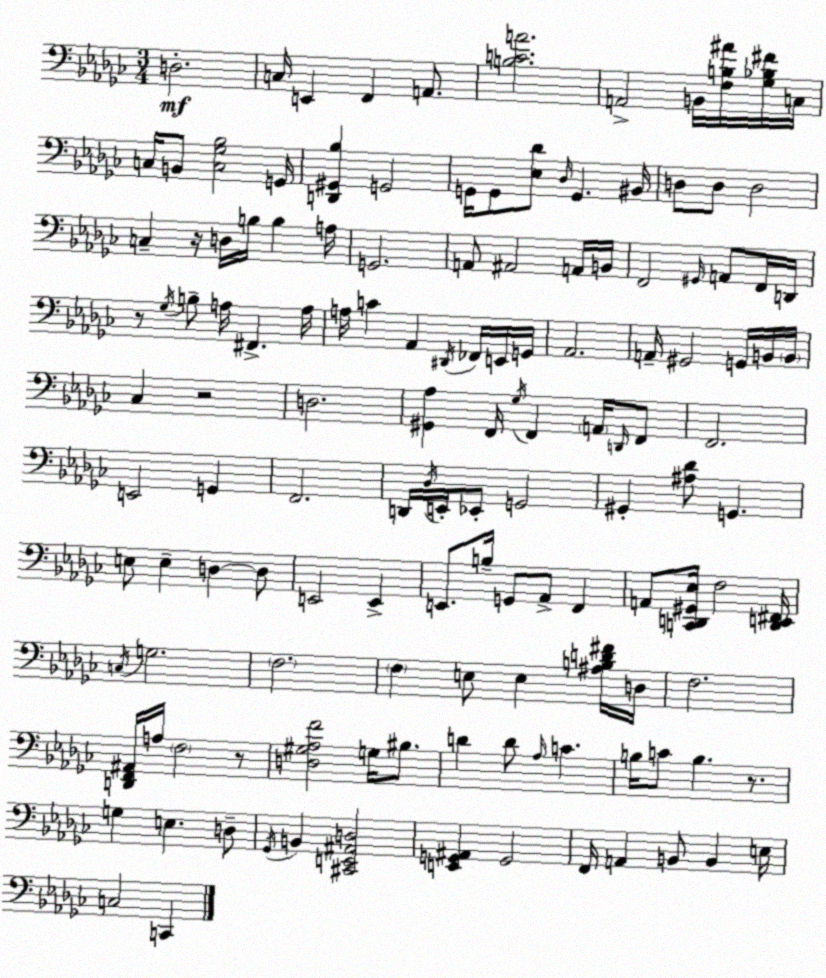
X:1
T:
M:3/4
L:1/8
K:Ebm clef=bass
!mf!.=D,6 | =C,/2 =E,,2 F,,2 =A,,3/2 | [=B,=C=A]6 | !accent!=A,,4 =B,,/2 [F,=B,^A]/2 [G,_B,^F]/2 =C,/2 |
=C,/2 =B,, [=C,G,_B,]4 =G,,/2 | [=D,,^G,,B,]2 =G,,4 | =G,,/2 =G,, [E,D] {D,/2} =G,,3 ^B,,/2 | =D, =D, =D,4 |
!tenuto!=C,2 z/2 =D,/2 =B,/2 =B,2 =A,/2 | =G,,6 | =A,, ^A,,4 =A,,/2 =B,,/2 | F,,4 {^G,,/2} =A,, F,,/2 =D,,/2 |
z {/G,/2} !tenuto!=B, =A,/2 !accent!^F,,3 =A,/2 | =A,/2 =C2 _A,,2 {/^D,,/2} _F,,/2 =E,,/2 =G,,/2 | A,,6 | !tenuto!=A,,/2 ^G,,4 =G,,/2 =B,,/2 =B,,/2 |
C,2 z4 | =D,6 | [^G,,A,]2 F,,/2 {/_G,/2} F,,2 =A,,/2 {=D,,/2} F,, | F,,6 |
=E,,4 =G,,2 | F,,6 | =D,,/2 {/_D,/2} .=E,,/2 ._E,, =G,,4 | .^G,,2 [^A,D] =G,,3 |
=E, !tenuto!=E,2 =D,2- =D, | =E,,4 !accent!=E,,2 | =E,,3/2 !tenuto!=B,/2 =G,, !accent!A,, F,,2 | =A,, [=C,,=D,,^G,,E,]/2 F,4 [=D,,=E,,^F,,]/2 |
{/=C,/2} =G,6 | F,6 | F,2 =E, =E,2 [^A,=B,=D^F]/2 =D,/2 | F,6 |
[=D,,F,,^A,,]/2 =A,/2 F,4 z | [=D,^G,A,F]4 =G,/2 ^B,3/2 | =D2 =D {A,/2} =C3 | =B,/2 =C =B,3 z3/2 |
=G,2 =E,3 !tenuto!=D, | {/G,,/2} =B,,2 [^C,,=E,,^A,,=D,]4 | [=E,,=G,,^A,,]2 =G,,4 | F,,/2 =A,,2 =B,, =B,,2 =E,/2 |
=C,4 =C,,2 |]